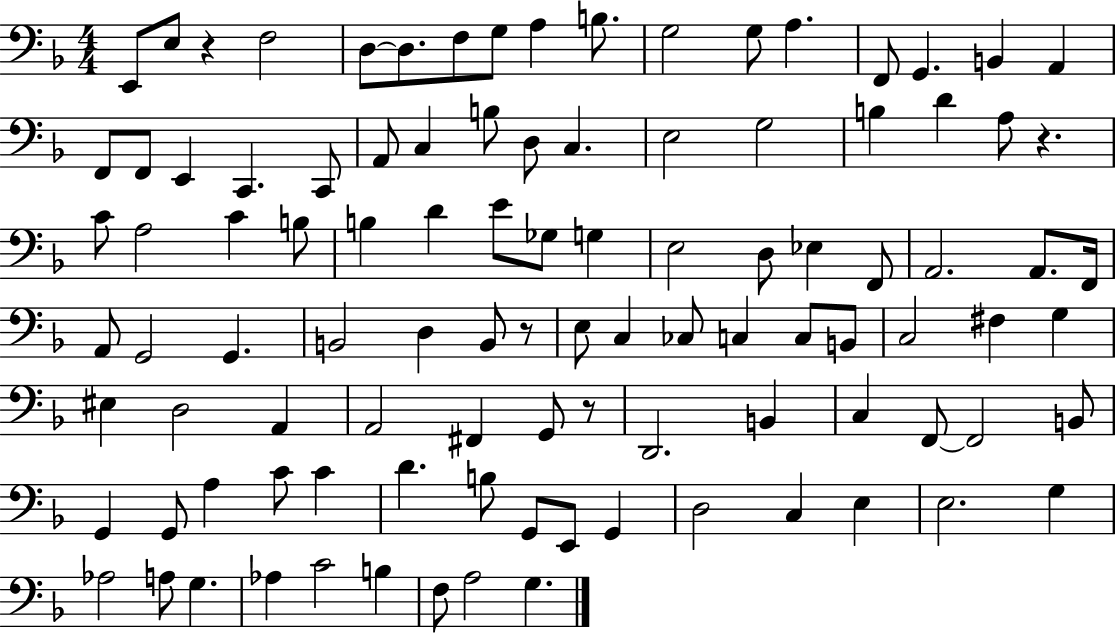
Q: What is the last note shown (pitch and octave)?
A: G3